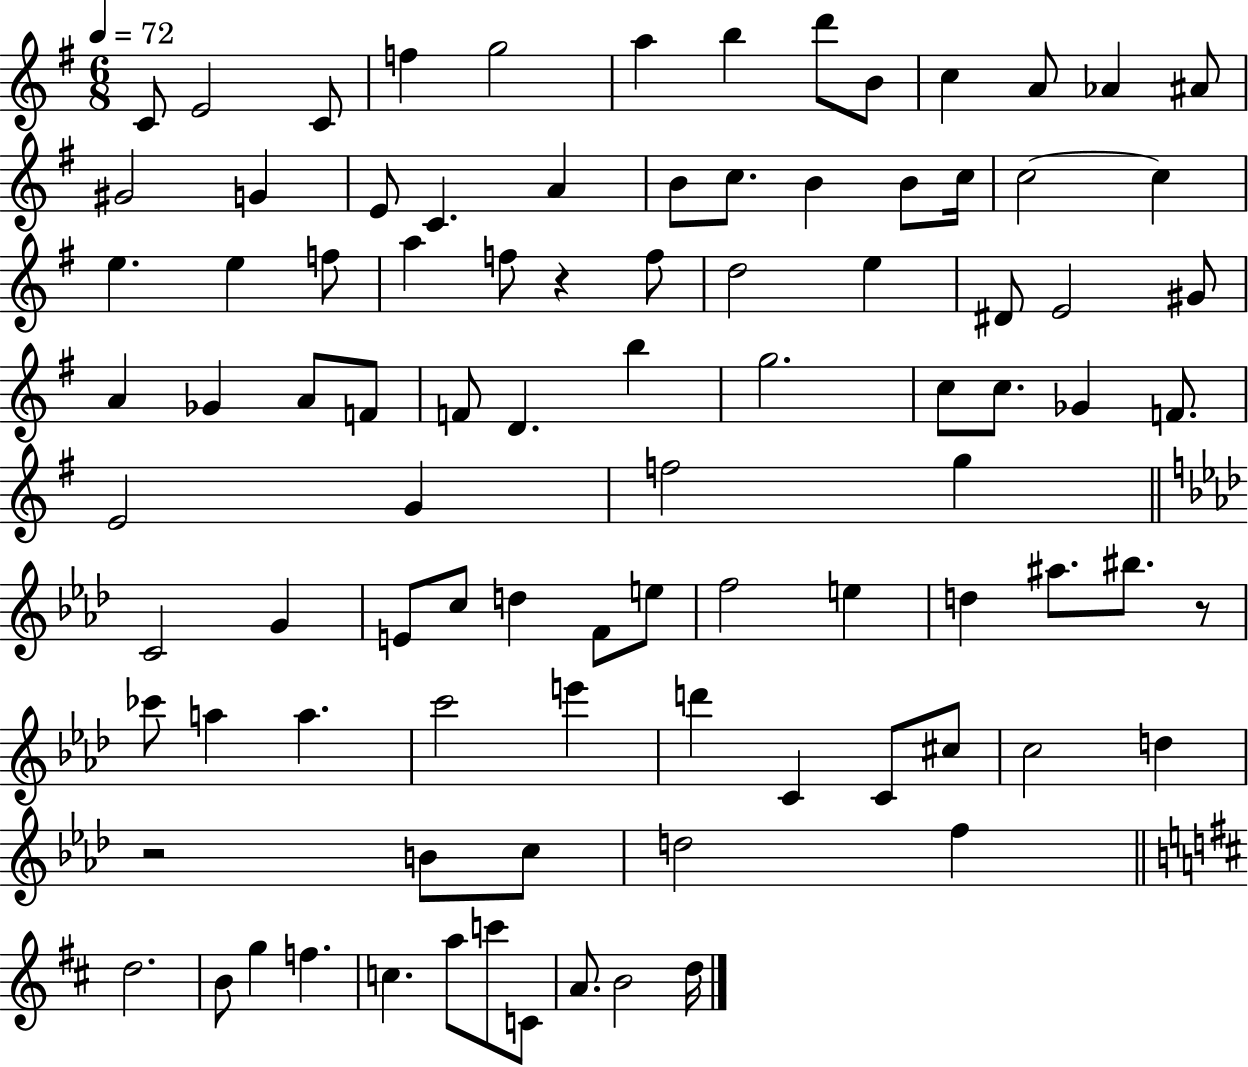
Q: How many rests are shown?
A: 3